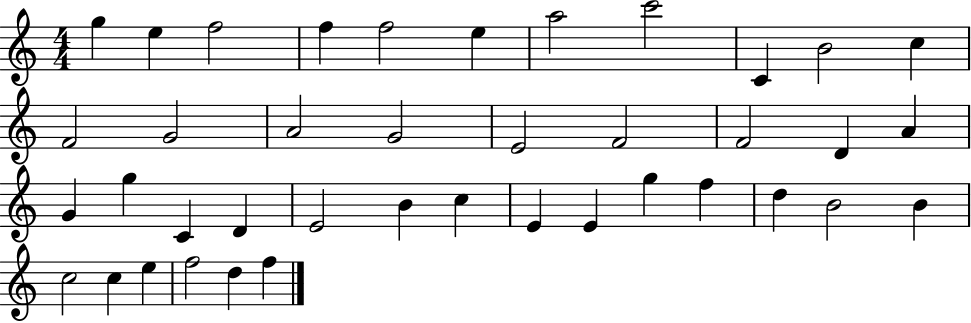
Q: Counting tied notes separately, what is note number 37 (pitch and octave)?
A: E5